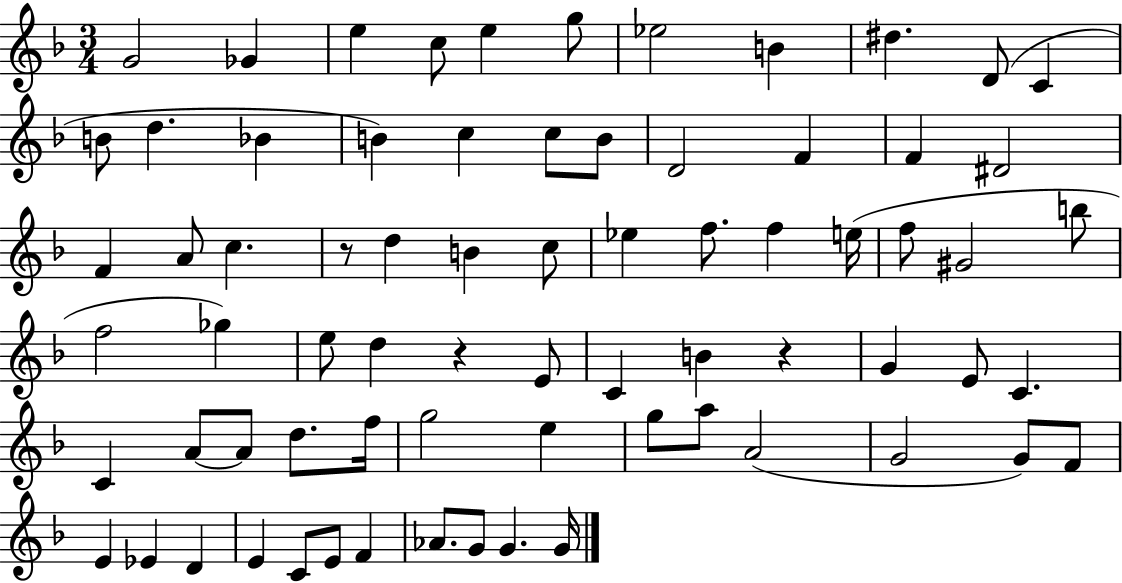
{
  \clef treble
  \numericTimeSignature
  \time 3/4
  \key f \major
  g'2 ges'4 | e''4 c''8 e''4 g''8 | ees''2 b'4 | dis''4. d'8( c'4 | \break b'8 d''4. bes'4 | b'4) c''4 c''8 b'8 | d'2 f'4 | f'4 dis'2 | \break f'4 a'8 c''4. | r8 d''4 b'4 c''8 | ees''4 f''8. f''4 e''16( | f''8 gis'2 b''8 | \break f''2 ges''4) | e''8 d''4 r4 e'8 | c'4 b'4 r4 | g'4 e'8 c'4. | \break c'4 a'8~ a'8 d''8. f''16 | g''2 e''4 | g''8 a''8 a'2( | g'2 g'8) f'8 | \break e'4 ees'4 d'4 | e'4 c'8 e'8 f'4 | aes'8. g'8 g'4. g'16 | \bar "|."
}